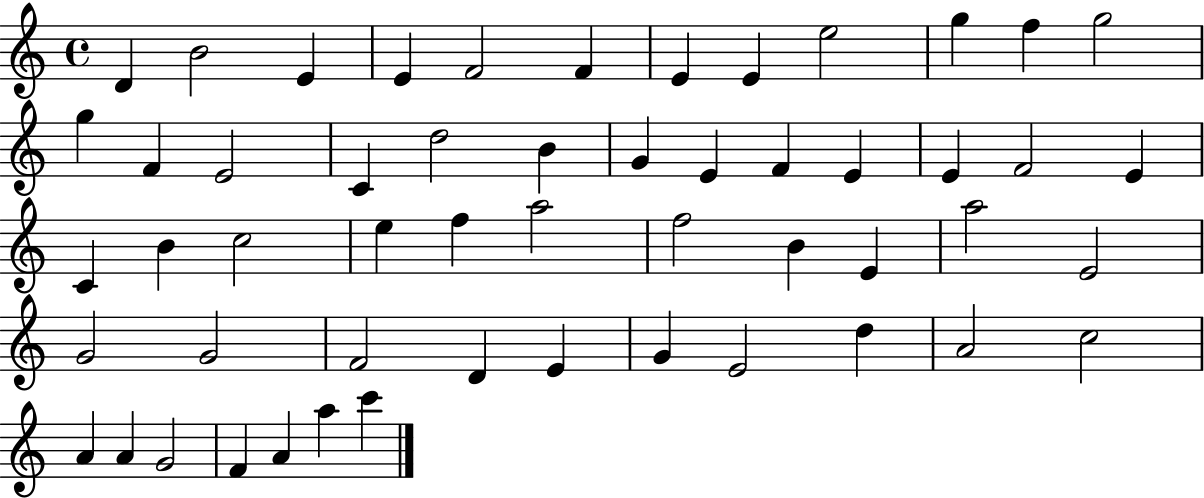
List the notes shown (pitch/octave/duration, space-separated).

D4/q B4/h E4/q E4/q F4/h F4/q E4/q E4/q E5/h G5/q F5/q G5/h G5/q F4/q E4/h C4/q D5/h B4/q G4/q E4/q F4/q E4/q E4/q F4/h E4/q C4/q B4/q C5/h E5/q F5/q A5/h F5/h B4/q E4/q A5/h E4/h G4/h G4/h F4/h D4/q E4/q G4/q E4/h D5/q A4/h C5/h A4/q A4/q G4/h F4/q A4/q A5/q C6/q